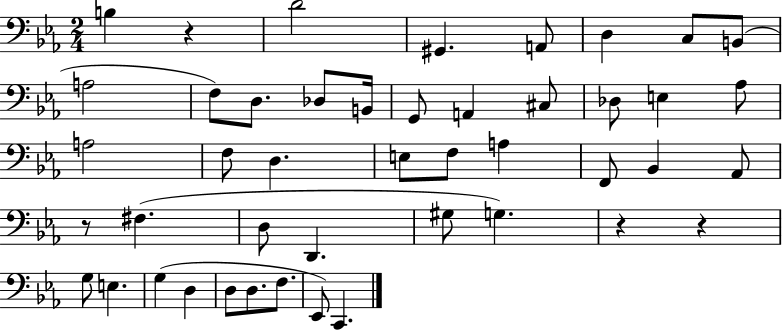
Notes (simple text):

B3/q R/q D4/h G#2/q. A2/e D3/q C3/e B2/e A3/h F3/e D3/e. Db3/e B2/s G2/e A2/q C#3/e Db3/e E3/q Ab3/e A3/h F3/e D3/q. E3/e F3/e A3/q F2/e Bb2/q Ab2/e R/e F#3/q. D3/e D2/q. G#3/e G3/q. R/q R/q G3/e E3/q. G3/q D3/q D3/e D3/e. F3/e. Eb2/e C2/q.